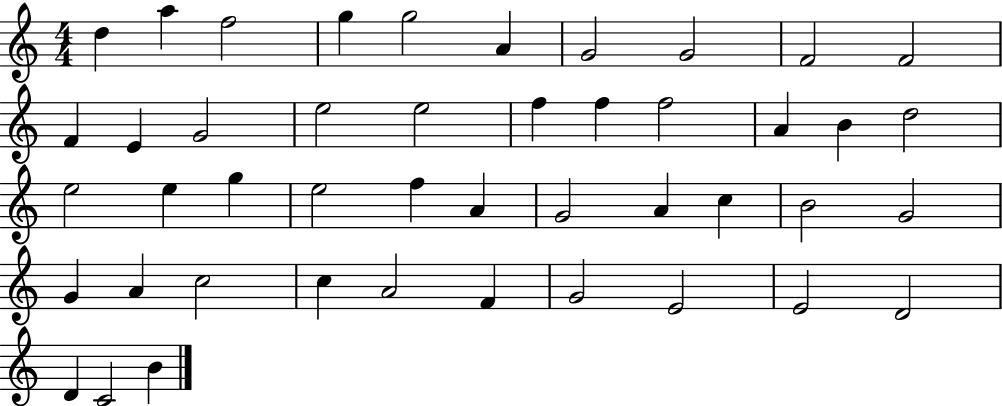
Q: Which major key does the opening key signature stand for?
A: C major